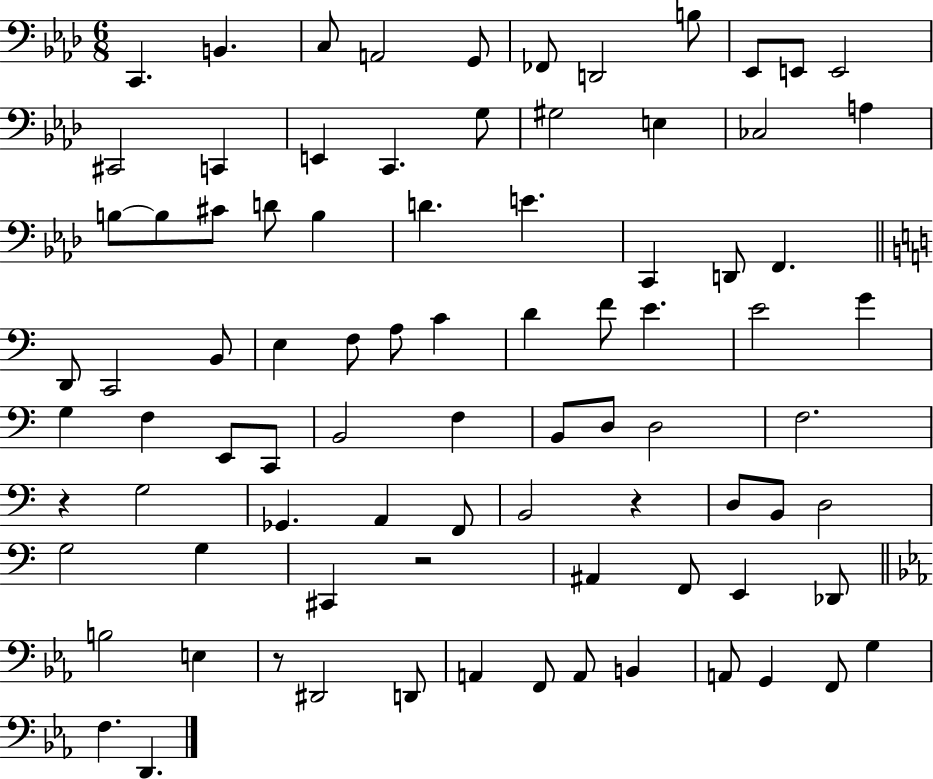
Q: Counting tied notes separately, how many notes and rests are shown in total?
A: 85